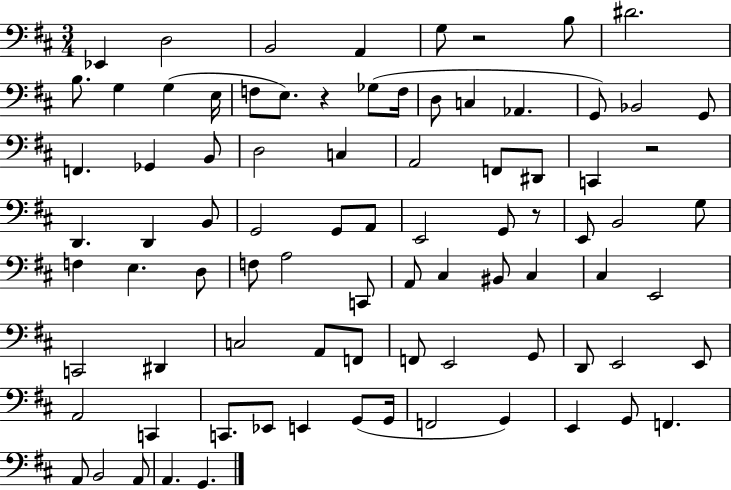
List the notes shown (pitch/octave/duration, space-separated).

Eb2/q D3/h B2/h A2/q G3/e R/h B3/e D#4/h. B3/e. G3/q G3/q E3/s F3/e E3/e. R/q Gb3/e F3/s D3/e C3/q Ab2/q. G2/e Bb2/h G2/e F2/q. Gb2/q B2/e D3/h C3/q A2/h F2/e D#2/e C2/q R/h D2/q. D2/q B2/e G2/h G2/e A2/e E2/h G2/e R/e E2/e B2/h G3/e F3/q E3/q. D3/e F3/e A3/h C2/e A2/e C#3/q B#2/e C#3/q C#3/q E2/h C2/h D#2/q C3/h A2/e F2/e F2/e E2/h G2/e D2/e E2/h E2/e A2/h C2/q C2/e. Eb2/e E2/q G2/e G2/s F2/h G2/q E2/q G2/e F2/q. A2/e B2/h A2/e A2/q. G2/q.